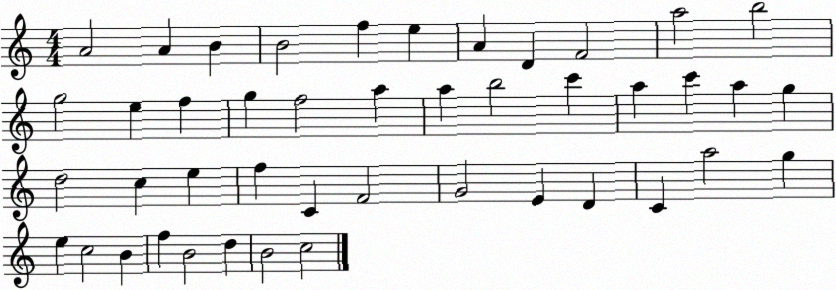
X:1
T:
M:4/4
L:1/8
K:C
A4 A2 B2 | B4 f2 e2 | A2 D2 F4 | a4 b4 |
g4 e2 f2 | g2 f4 a2 | a2 b4 c'2 | a2 c'2 a2 g2 |
d4 c2 e2 | f2 C2 F4 | G4 E2 D2 | C2 a4 g2 |
e2 c4 B2 | f2 B4 d2 | B4 c4 |]